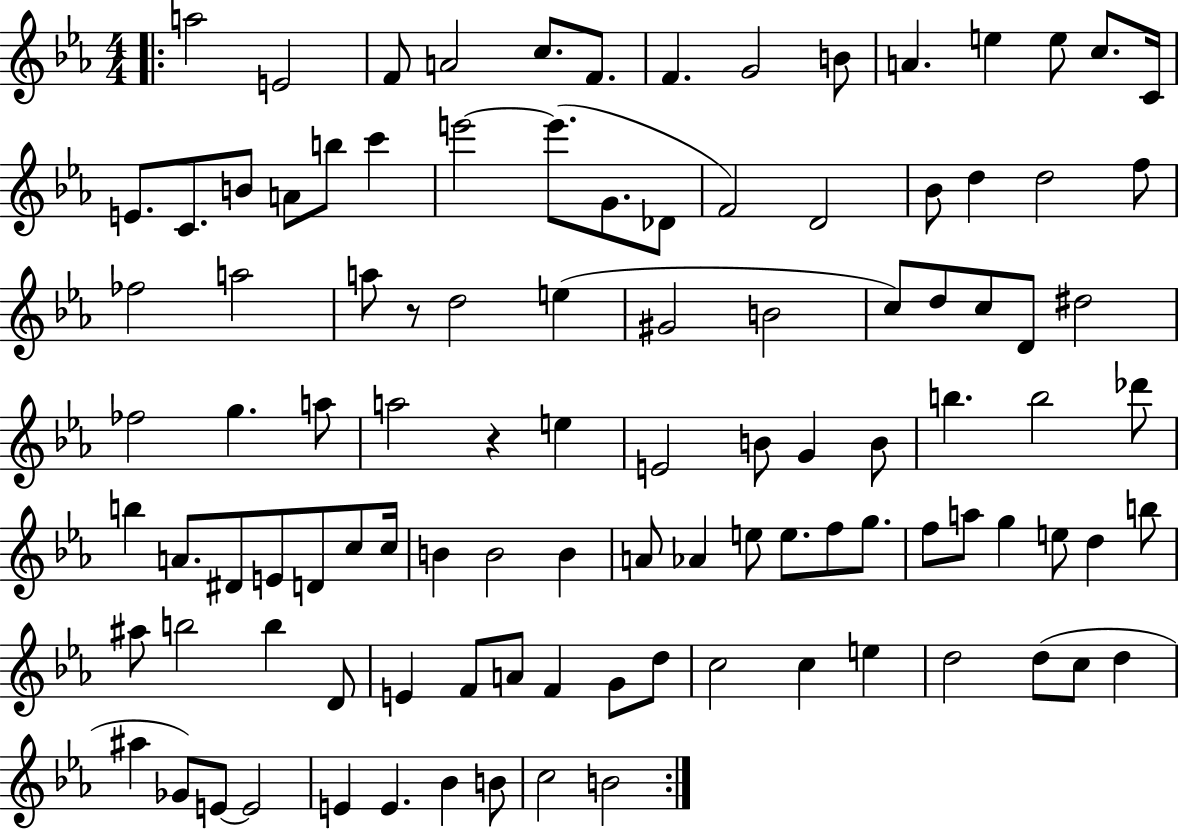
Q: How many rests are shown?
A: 2